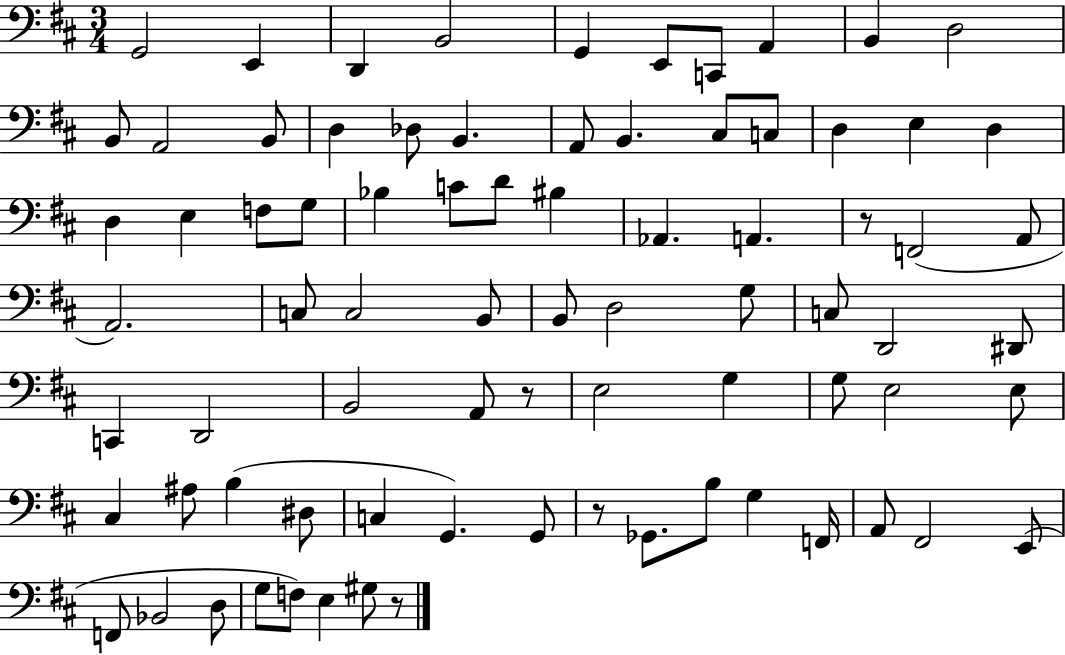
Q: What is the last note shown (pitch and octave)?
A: G#3